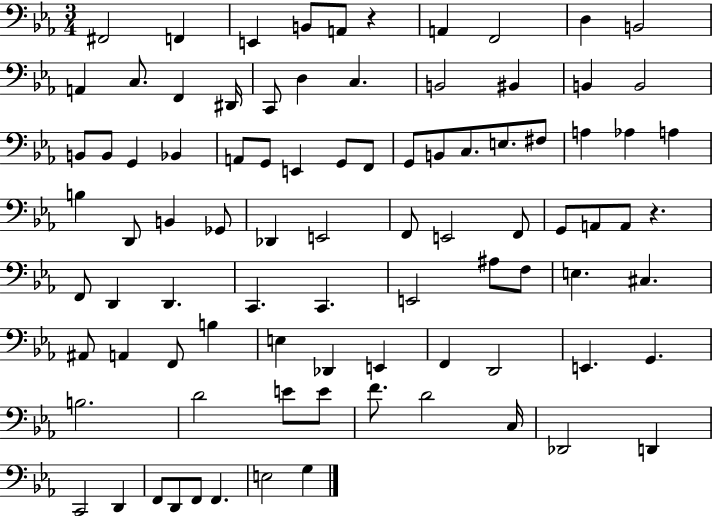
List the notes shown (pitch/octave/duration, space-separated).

F#2/h F2/q E2/q B2/e A2/e R/q A2/q F2/h D3/q B2/h A2/q C3/e. F2/q D#2/s C2/e D3/q C3/q. B2/h B#2/q B2/q B2/h B2/e B2/e G2/q Bb2/q A2/e G2/e E2/q G2/e F2/e G2/e B2/e C3/e. E3/e. F#3/e A3/q Ab3/q A3/q B3/q D2/e B2/q Gb2/e Db2/q E2/h F2/e E2/h F2/e G2/e A2/e A2/e R/q. F2/e D2/q D2/q. C2/q. C2/q. E2/h A#3/e F3/e E3/q. C#3/q. A#2/e A2/q F2/e B3/q E3/q Db2/q E2/q F2/q D2/h E2/q. G2/q. B3/h. D4/h E4/e E4/e F4/e. D4/h C3/s Db2/h D2/q C2/h D2/q F2/e D2/e F2/e F2/q. E3/h G3/q